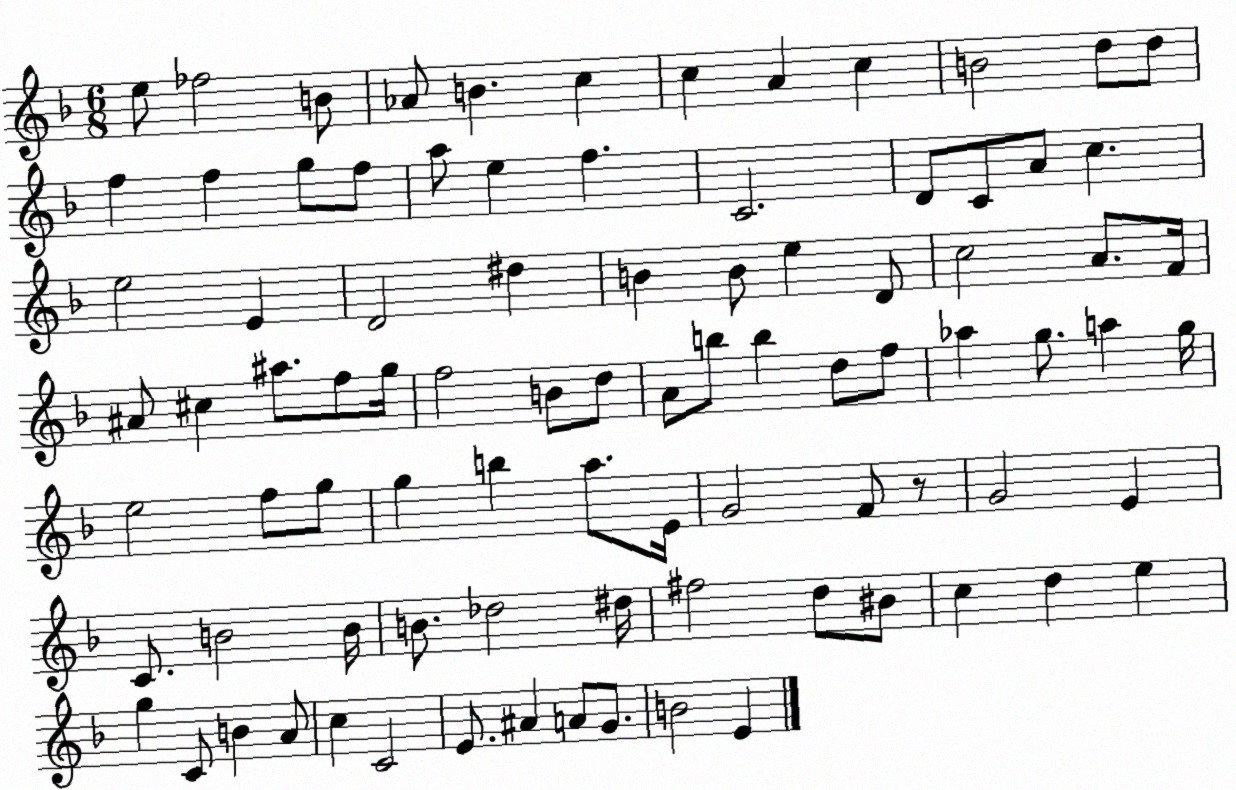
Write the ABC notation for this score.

X:1
T:
M:6/8
L:1/8
K:F
e _f4 =B | _A =B3 c2 | c2 A2 c2 | =B4 d d |
f2 f2 g f | a e2 f3 | C6 | D C A c3 |
e4 E2 | D4 ^d2 | =B2 =B e2 D | c4 A3/2 F/2 |
^A ^c2 ^a3/2 f g/2 | f4 =B d | A =b =b2 d f | _a2 g3/2 =a2 g/2 |
e4 f g | g2 =b2 a3/2 E/2 | G4 F z | G4 E2 |
C3/2 =B4 =B/2 | =B3/2 _d4 ^d/2 | ^f4 d ^B | c2 d2 e2 |
g2 C =B2 A | c2 C4 | E3/2 ^A2 =A G3/2 | =B4 E2 |]